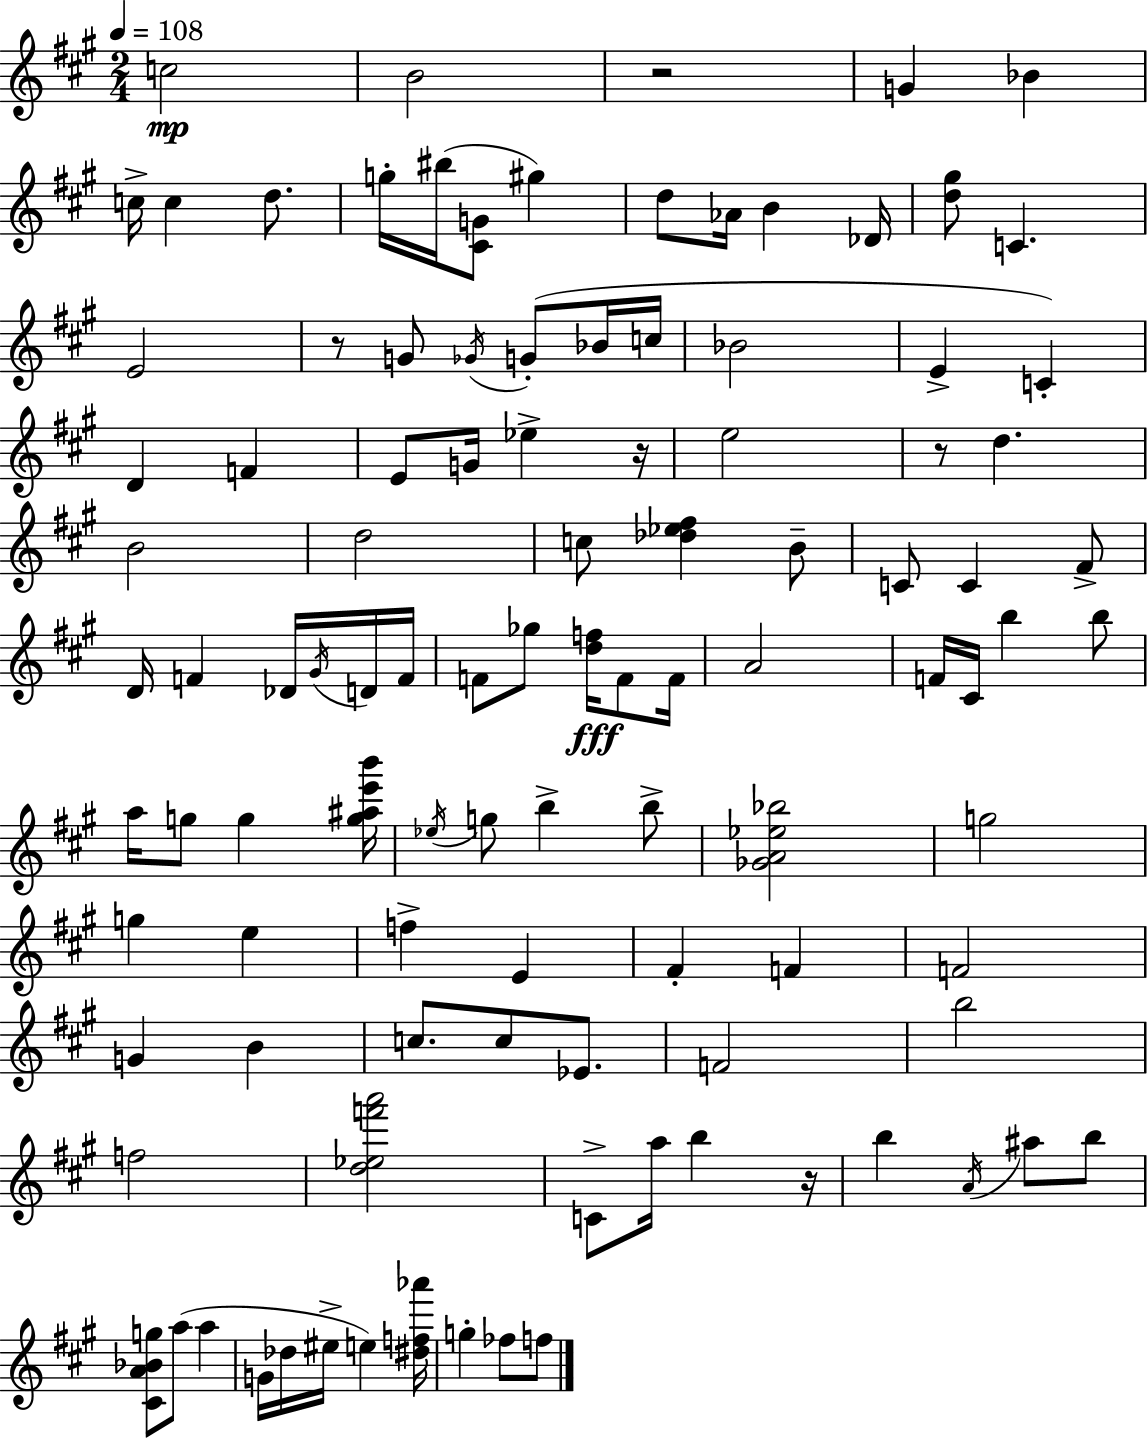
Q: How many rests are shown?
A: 5